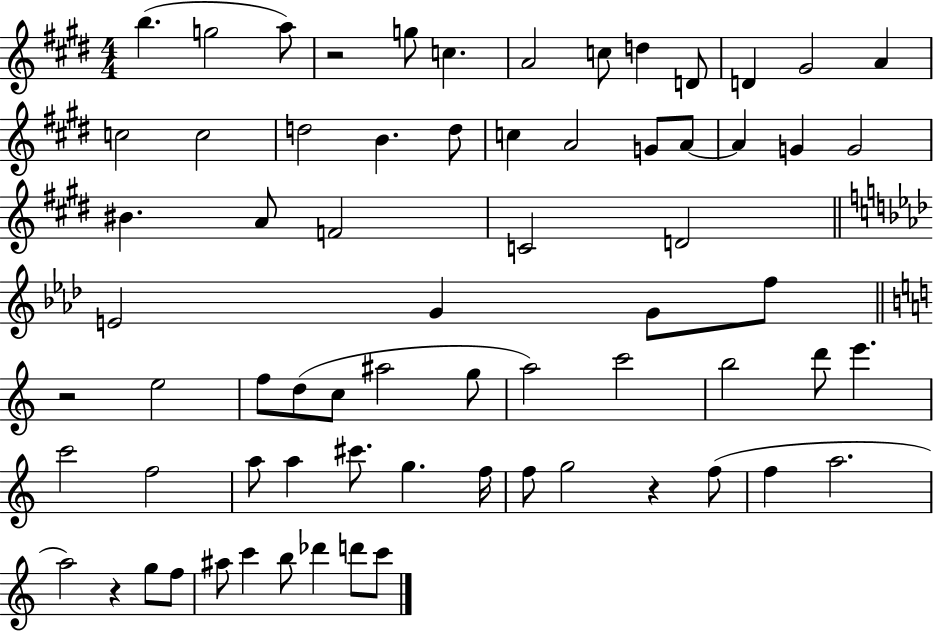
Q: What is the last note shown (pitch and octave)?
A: C6